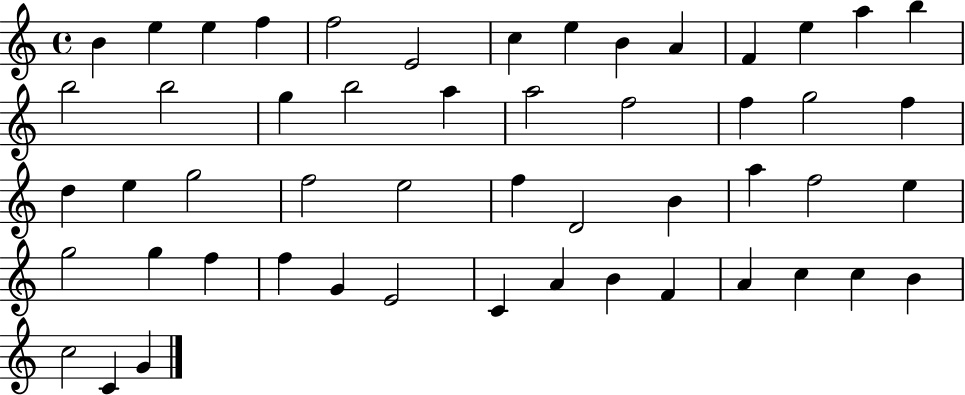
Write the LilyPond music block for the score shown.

{
  \clef treble
  \time 4/4
  \defaultTimeSignature
  \key c \major
  b'4 e''4 e''4 f''4 | f''2 e'2 | c''4 e''4 b'4 a'4 | f'4 e''4 a''4 b''4 | \break b''2 b''2 | g''4 b''2 a''4 | a''2 f''2 | f''4 g''2 f''4 | \break d''4 e''4 g''2 | f''2 e''2 | f''4 d'2 b'4 | a''4 f''2 e''4 | \break g''2 g''4 f''4 | f''4 g'4 e'2 | c'4 a'4 b'4 f'4 | a'4 c''4 c''4 b'4 | \break c''2 c'4 g'4 | \bar "|."
}